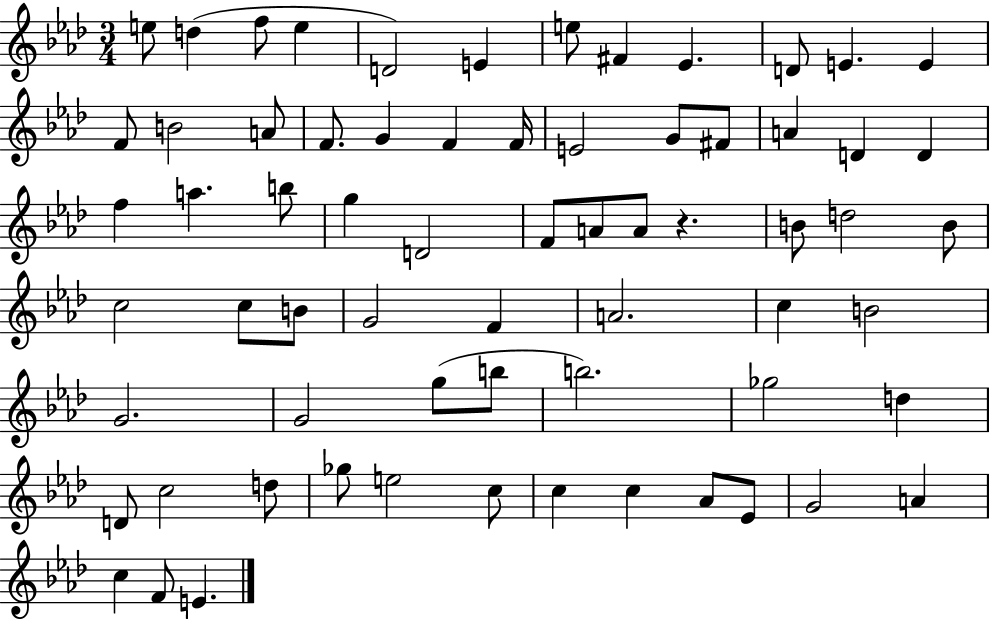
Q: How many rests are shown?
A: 1